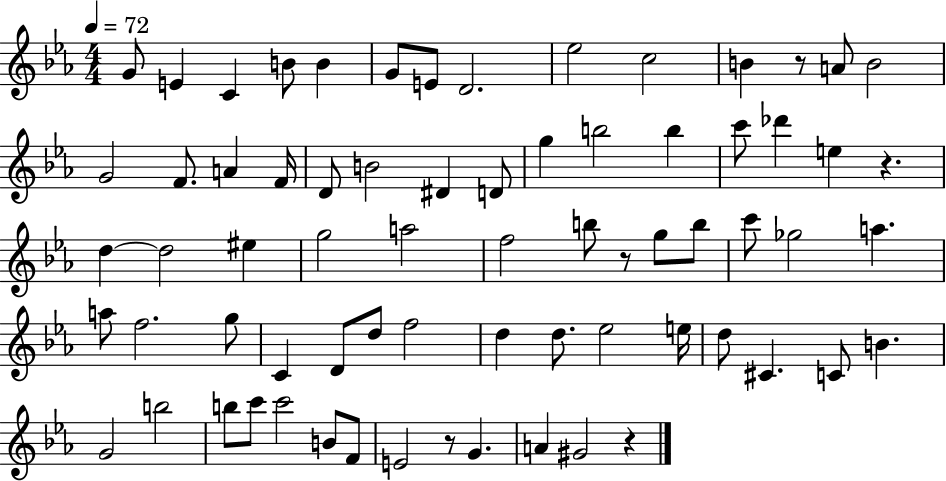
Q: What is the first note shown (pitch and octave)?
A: G4